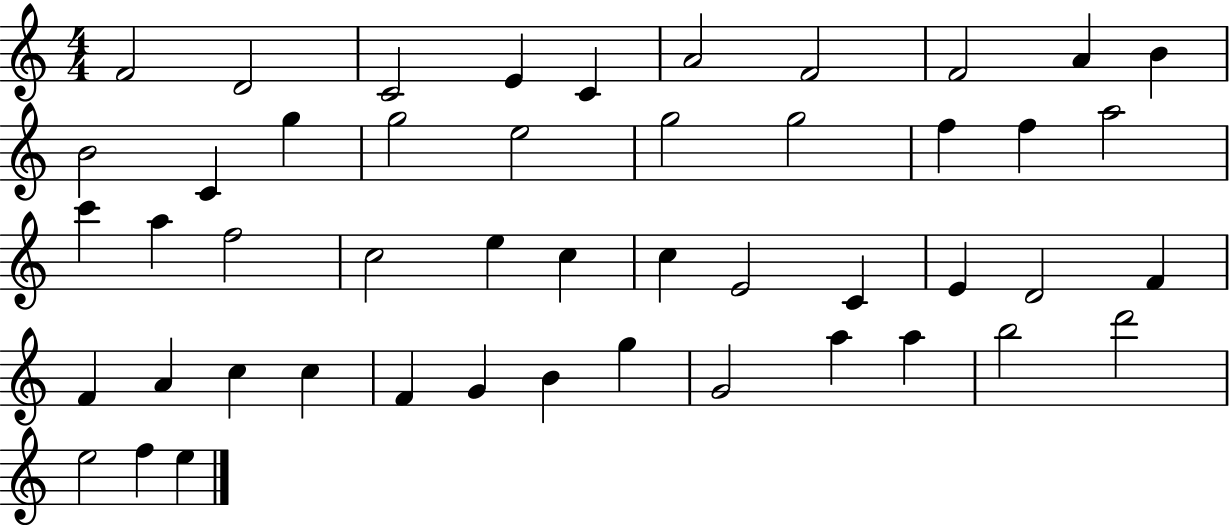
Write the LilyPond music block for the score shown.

{
  \clef treble
  \numericTimeSignature
  \time 4/4
  \key c \major
  f'2 d'2 | c'2 e'4 c'4 | a'2 f'2 | f'2 a'4 b'4 | \break b'2 c'4 g''4 | g''2 e''2 | g''2 g''2 | f''4 f''4 a''2 | \break c'''4 a''4 f''2 | c''2 e''4 c''4 | c''4 e'2 c'4 | e'4 d'2 f'4 | \break f'4 a'4 c''4 c''4 | f'4 g'4 b'4 g''4 | g'2 a''4 a''4 | b''2 d'''2 | \break e''2 f''4 e''4 | \bar "|."
}